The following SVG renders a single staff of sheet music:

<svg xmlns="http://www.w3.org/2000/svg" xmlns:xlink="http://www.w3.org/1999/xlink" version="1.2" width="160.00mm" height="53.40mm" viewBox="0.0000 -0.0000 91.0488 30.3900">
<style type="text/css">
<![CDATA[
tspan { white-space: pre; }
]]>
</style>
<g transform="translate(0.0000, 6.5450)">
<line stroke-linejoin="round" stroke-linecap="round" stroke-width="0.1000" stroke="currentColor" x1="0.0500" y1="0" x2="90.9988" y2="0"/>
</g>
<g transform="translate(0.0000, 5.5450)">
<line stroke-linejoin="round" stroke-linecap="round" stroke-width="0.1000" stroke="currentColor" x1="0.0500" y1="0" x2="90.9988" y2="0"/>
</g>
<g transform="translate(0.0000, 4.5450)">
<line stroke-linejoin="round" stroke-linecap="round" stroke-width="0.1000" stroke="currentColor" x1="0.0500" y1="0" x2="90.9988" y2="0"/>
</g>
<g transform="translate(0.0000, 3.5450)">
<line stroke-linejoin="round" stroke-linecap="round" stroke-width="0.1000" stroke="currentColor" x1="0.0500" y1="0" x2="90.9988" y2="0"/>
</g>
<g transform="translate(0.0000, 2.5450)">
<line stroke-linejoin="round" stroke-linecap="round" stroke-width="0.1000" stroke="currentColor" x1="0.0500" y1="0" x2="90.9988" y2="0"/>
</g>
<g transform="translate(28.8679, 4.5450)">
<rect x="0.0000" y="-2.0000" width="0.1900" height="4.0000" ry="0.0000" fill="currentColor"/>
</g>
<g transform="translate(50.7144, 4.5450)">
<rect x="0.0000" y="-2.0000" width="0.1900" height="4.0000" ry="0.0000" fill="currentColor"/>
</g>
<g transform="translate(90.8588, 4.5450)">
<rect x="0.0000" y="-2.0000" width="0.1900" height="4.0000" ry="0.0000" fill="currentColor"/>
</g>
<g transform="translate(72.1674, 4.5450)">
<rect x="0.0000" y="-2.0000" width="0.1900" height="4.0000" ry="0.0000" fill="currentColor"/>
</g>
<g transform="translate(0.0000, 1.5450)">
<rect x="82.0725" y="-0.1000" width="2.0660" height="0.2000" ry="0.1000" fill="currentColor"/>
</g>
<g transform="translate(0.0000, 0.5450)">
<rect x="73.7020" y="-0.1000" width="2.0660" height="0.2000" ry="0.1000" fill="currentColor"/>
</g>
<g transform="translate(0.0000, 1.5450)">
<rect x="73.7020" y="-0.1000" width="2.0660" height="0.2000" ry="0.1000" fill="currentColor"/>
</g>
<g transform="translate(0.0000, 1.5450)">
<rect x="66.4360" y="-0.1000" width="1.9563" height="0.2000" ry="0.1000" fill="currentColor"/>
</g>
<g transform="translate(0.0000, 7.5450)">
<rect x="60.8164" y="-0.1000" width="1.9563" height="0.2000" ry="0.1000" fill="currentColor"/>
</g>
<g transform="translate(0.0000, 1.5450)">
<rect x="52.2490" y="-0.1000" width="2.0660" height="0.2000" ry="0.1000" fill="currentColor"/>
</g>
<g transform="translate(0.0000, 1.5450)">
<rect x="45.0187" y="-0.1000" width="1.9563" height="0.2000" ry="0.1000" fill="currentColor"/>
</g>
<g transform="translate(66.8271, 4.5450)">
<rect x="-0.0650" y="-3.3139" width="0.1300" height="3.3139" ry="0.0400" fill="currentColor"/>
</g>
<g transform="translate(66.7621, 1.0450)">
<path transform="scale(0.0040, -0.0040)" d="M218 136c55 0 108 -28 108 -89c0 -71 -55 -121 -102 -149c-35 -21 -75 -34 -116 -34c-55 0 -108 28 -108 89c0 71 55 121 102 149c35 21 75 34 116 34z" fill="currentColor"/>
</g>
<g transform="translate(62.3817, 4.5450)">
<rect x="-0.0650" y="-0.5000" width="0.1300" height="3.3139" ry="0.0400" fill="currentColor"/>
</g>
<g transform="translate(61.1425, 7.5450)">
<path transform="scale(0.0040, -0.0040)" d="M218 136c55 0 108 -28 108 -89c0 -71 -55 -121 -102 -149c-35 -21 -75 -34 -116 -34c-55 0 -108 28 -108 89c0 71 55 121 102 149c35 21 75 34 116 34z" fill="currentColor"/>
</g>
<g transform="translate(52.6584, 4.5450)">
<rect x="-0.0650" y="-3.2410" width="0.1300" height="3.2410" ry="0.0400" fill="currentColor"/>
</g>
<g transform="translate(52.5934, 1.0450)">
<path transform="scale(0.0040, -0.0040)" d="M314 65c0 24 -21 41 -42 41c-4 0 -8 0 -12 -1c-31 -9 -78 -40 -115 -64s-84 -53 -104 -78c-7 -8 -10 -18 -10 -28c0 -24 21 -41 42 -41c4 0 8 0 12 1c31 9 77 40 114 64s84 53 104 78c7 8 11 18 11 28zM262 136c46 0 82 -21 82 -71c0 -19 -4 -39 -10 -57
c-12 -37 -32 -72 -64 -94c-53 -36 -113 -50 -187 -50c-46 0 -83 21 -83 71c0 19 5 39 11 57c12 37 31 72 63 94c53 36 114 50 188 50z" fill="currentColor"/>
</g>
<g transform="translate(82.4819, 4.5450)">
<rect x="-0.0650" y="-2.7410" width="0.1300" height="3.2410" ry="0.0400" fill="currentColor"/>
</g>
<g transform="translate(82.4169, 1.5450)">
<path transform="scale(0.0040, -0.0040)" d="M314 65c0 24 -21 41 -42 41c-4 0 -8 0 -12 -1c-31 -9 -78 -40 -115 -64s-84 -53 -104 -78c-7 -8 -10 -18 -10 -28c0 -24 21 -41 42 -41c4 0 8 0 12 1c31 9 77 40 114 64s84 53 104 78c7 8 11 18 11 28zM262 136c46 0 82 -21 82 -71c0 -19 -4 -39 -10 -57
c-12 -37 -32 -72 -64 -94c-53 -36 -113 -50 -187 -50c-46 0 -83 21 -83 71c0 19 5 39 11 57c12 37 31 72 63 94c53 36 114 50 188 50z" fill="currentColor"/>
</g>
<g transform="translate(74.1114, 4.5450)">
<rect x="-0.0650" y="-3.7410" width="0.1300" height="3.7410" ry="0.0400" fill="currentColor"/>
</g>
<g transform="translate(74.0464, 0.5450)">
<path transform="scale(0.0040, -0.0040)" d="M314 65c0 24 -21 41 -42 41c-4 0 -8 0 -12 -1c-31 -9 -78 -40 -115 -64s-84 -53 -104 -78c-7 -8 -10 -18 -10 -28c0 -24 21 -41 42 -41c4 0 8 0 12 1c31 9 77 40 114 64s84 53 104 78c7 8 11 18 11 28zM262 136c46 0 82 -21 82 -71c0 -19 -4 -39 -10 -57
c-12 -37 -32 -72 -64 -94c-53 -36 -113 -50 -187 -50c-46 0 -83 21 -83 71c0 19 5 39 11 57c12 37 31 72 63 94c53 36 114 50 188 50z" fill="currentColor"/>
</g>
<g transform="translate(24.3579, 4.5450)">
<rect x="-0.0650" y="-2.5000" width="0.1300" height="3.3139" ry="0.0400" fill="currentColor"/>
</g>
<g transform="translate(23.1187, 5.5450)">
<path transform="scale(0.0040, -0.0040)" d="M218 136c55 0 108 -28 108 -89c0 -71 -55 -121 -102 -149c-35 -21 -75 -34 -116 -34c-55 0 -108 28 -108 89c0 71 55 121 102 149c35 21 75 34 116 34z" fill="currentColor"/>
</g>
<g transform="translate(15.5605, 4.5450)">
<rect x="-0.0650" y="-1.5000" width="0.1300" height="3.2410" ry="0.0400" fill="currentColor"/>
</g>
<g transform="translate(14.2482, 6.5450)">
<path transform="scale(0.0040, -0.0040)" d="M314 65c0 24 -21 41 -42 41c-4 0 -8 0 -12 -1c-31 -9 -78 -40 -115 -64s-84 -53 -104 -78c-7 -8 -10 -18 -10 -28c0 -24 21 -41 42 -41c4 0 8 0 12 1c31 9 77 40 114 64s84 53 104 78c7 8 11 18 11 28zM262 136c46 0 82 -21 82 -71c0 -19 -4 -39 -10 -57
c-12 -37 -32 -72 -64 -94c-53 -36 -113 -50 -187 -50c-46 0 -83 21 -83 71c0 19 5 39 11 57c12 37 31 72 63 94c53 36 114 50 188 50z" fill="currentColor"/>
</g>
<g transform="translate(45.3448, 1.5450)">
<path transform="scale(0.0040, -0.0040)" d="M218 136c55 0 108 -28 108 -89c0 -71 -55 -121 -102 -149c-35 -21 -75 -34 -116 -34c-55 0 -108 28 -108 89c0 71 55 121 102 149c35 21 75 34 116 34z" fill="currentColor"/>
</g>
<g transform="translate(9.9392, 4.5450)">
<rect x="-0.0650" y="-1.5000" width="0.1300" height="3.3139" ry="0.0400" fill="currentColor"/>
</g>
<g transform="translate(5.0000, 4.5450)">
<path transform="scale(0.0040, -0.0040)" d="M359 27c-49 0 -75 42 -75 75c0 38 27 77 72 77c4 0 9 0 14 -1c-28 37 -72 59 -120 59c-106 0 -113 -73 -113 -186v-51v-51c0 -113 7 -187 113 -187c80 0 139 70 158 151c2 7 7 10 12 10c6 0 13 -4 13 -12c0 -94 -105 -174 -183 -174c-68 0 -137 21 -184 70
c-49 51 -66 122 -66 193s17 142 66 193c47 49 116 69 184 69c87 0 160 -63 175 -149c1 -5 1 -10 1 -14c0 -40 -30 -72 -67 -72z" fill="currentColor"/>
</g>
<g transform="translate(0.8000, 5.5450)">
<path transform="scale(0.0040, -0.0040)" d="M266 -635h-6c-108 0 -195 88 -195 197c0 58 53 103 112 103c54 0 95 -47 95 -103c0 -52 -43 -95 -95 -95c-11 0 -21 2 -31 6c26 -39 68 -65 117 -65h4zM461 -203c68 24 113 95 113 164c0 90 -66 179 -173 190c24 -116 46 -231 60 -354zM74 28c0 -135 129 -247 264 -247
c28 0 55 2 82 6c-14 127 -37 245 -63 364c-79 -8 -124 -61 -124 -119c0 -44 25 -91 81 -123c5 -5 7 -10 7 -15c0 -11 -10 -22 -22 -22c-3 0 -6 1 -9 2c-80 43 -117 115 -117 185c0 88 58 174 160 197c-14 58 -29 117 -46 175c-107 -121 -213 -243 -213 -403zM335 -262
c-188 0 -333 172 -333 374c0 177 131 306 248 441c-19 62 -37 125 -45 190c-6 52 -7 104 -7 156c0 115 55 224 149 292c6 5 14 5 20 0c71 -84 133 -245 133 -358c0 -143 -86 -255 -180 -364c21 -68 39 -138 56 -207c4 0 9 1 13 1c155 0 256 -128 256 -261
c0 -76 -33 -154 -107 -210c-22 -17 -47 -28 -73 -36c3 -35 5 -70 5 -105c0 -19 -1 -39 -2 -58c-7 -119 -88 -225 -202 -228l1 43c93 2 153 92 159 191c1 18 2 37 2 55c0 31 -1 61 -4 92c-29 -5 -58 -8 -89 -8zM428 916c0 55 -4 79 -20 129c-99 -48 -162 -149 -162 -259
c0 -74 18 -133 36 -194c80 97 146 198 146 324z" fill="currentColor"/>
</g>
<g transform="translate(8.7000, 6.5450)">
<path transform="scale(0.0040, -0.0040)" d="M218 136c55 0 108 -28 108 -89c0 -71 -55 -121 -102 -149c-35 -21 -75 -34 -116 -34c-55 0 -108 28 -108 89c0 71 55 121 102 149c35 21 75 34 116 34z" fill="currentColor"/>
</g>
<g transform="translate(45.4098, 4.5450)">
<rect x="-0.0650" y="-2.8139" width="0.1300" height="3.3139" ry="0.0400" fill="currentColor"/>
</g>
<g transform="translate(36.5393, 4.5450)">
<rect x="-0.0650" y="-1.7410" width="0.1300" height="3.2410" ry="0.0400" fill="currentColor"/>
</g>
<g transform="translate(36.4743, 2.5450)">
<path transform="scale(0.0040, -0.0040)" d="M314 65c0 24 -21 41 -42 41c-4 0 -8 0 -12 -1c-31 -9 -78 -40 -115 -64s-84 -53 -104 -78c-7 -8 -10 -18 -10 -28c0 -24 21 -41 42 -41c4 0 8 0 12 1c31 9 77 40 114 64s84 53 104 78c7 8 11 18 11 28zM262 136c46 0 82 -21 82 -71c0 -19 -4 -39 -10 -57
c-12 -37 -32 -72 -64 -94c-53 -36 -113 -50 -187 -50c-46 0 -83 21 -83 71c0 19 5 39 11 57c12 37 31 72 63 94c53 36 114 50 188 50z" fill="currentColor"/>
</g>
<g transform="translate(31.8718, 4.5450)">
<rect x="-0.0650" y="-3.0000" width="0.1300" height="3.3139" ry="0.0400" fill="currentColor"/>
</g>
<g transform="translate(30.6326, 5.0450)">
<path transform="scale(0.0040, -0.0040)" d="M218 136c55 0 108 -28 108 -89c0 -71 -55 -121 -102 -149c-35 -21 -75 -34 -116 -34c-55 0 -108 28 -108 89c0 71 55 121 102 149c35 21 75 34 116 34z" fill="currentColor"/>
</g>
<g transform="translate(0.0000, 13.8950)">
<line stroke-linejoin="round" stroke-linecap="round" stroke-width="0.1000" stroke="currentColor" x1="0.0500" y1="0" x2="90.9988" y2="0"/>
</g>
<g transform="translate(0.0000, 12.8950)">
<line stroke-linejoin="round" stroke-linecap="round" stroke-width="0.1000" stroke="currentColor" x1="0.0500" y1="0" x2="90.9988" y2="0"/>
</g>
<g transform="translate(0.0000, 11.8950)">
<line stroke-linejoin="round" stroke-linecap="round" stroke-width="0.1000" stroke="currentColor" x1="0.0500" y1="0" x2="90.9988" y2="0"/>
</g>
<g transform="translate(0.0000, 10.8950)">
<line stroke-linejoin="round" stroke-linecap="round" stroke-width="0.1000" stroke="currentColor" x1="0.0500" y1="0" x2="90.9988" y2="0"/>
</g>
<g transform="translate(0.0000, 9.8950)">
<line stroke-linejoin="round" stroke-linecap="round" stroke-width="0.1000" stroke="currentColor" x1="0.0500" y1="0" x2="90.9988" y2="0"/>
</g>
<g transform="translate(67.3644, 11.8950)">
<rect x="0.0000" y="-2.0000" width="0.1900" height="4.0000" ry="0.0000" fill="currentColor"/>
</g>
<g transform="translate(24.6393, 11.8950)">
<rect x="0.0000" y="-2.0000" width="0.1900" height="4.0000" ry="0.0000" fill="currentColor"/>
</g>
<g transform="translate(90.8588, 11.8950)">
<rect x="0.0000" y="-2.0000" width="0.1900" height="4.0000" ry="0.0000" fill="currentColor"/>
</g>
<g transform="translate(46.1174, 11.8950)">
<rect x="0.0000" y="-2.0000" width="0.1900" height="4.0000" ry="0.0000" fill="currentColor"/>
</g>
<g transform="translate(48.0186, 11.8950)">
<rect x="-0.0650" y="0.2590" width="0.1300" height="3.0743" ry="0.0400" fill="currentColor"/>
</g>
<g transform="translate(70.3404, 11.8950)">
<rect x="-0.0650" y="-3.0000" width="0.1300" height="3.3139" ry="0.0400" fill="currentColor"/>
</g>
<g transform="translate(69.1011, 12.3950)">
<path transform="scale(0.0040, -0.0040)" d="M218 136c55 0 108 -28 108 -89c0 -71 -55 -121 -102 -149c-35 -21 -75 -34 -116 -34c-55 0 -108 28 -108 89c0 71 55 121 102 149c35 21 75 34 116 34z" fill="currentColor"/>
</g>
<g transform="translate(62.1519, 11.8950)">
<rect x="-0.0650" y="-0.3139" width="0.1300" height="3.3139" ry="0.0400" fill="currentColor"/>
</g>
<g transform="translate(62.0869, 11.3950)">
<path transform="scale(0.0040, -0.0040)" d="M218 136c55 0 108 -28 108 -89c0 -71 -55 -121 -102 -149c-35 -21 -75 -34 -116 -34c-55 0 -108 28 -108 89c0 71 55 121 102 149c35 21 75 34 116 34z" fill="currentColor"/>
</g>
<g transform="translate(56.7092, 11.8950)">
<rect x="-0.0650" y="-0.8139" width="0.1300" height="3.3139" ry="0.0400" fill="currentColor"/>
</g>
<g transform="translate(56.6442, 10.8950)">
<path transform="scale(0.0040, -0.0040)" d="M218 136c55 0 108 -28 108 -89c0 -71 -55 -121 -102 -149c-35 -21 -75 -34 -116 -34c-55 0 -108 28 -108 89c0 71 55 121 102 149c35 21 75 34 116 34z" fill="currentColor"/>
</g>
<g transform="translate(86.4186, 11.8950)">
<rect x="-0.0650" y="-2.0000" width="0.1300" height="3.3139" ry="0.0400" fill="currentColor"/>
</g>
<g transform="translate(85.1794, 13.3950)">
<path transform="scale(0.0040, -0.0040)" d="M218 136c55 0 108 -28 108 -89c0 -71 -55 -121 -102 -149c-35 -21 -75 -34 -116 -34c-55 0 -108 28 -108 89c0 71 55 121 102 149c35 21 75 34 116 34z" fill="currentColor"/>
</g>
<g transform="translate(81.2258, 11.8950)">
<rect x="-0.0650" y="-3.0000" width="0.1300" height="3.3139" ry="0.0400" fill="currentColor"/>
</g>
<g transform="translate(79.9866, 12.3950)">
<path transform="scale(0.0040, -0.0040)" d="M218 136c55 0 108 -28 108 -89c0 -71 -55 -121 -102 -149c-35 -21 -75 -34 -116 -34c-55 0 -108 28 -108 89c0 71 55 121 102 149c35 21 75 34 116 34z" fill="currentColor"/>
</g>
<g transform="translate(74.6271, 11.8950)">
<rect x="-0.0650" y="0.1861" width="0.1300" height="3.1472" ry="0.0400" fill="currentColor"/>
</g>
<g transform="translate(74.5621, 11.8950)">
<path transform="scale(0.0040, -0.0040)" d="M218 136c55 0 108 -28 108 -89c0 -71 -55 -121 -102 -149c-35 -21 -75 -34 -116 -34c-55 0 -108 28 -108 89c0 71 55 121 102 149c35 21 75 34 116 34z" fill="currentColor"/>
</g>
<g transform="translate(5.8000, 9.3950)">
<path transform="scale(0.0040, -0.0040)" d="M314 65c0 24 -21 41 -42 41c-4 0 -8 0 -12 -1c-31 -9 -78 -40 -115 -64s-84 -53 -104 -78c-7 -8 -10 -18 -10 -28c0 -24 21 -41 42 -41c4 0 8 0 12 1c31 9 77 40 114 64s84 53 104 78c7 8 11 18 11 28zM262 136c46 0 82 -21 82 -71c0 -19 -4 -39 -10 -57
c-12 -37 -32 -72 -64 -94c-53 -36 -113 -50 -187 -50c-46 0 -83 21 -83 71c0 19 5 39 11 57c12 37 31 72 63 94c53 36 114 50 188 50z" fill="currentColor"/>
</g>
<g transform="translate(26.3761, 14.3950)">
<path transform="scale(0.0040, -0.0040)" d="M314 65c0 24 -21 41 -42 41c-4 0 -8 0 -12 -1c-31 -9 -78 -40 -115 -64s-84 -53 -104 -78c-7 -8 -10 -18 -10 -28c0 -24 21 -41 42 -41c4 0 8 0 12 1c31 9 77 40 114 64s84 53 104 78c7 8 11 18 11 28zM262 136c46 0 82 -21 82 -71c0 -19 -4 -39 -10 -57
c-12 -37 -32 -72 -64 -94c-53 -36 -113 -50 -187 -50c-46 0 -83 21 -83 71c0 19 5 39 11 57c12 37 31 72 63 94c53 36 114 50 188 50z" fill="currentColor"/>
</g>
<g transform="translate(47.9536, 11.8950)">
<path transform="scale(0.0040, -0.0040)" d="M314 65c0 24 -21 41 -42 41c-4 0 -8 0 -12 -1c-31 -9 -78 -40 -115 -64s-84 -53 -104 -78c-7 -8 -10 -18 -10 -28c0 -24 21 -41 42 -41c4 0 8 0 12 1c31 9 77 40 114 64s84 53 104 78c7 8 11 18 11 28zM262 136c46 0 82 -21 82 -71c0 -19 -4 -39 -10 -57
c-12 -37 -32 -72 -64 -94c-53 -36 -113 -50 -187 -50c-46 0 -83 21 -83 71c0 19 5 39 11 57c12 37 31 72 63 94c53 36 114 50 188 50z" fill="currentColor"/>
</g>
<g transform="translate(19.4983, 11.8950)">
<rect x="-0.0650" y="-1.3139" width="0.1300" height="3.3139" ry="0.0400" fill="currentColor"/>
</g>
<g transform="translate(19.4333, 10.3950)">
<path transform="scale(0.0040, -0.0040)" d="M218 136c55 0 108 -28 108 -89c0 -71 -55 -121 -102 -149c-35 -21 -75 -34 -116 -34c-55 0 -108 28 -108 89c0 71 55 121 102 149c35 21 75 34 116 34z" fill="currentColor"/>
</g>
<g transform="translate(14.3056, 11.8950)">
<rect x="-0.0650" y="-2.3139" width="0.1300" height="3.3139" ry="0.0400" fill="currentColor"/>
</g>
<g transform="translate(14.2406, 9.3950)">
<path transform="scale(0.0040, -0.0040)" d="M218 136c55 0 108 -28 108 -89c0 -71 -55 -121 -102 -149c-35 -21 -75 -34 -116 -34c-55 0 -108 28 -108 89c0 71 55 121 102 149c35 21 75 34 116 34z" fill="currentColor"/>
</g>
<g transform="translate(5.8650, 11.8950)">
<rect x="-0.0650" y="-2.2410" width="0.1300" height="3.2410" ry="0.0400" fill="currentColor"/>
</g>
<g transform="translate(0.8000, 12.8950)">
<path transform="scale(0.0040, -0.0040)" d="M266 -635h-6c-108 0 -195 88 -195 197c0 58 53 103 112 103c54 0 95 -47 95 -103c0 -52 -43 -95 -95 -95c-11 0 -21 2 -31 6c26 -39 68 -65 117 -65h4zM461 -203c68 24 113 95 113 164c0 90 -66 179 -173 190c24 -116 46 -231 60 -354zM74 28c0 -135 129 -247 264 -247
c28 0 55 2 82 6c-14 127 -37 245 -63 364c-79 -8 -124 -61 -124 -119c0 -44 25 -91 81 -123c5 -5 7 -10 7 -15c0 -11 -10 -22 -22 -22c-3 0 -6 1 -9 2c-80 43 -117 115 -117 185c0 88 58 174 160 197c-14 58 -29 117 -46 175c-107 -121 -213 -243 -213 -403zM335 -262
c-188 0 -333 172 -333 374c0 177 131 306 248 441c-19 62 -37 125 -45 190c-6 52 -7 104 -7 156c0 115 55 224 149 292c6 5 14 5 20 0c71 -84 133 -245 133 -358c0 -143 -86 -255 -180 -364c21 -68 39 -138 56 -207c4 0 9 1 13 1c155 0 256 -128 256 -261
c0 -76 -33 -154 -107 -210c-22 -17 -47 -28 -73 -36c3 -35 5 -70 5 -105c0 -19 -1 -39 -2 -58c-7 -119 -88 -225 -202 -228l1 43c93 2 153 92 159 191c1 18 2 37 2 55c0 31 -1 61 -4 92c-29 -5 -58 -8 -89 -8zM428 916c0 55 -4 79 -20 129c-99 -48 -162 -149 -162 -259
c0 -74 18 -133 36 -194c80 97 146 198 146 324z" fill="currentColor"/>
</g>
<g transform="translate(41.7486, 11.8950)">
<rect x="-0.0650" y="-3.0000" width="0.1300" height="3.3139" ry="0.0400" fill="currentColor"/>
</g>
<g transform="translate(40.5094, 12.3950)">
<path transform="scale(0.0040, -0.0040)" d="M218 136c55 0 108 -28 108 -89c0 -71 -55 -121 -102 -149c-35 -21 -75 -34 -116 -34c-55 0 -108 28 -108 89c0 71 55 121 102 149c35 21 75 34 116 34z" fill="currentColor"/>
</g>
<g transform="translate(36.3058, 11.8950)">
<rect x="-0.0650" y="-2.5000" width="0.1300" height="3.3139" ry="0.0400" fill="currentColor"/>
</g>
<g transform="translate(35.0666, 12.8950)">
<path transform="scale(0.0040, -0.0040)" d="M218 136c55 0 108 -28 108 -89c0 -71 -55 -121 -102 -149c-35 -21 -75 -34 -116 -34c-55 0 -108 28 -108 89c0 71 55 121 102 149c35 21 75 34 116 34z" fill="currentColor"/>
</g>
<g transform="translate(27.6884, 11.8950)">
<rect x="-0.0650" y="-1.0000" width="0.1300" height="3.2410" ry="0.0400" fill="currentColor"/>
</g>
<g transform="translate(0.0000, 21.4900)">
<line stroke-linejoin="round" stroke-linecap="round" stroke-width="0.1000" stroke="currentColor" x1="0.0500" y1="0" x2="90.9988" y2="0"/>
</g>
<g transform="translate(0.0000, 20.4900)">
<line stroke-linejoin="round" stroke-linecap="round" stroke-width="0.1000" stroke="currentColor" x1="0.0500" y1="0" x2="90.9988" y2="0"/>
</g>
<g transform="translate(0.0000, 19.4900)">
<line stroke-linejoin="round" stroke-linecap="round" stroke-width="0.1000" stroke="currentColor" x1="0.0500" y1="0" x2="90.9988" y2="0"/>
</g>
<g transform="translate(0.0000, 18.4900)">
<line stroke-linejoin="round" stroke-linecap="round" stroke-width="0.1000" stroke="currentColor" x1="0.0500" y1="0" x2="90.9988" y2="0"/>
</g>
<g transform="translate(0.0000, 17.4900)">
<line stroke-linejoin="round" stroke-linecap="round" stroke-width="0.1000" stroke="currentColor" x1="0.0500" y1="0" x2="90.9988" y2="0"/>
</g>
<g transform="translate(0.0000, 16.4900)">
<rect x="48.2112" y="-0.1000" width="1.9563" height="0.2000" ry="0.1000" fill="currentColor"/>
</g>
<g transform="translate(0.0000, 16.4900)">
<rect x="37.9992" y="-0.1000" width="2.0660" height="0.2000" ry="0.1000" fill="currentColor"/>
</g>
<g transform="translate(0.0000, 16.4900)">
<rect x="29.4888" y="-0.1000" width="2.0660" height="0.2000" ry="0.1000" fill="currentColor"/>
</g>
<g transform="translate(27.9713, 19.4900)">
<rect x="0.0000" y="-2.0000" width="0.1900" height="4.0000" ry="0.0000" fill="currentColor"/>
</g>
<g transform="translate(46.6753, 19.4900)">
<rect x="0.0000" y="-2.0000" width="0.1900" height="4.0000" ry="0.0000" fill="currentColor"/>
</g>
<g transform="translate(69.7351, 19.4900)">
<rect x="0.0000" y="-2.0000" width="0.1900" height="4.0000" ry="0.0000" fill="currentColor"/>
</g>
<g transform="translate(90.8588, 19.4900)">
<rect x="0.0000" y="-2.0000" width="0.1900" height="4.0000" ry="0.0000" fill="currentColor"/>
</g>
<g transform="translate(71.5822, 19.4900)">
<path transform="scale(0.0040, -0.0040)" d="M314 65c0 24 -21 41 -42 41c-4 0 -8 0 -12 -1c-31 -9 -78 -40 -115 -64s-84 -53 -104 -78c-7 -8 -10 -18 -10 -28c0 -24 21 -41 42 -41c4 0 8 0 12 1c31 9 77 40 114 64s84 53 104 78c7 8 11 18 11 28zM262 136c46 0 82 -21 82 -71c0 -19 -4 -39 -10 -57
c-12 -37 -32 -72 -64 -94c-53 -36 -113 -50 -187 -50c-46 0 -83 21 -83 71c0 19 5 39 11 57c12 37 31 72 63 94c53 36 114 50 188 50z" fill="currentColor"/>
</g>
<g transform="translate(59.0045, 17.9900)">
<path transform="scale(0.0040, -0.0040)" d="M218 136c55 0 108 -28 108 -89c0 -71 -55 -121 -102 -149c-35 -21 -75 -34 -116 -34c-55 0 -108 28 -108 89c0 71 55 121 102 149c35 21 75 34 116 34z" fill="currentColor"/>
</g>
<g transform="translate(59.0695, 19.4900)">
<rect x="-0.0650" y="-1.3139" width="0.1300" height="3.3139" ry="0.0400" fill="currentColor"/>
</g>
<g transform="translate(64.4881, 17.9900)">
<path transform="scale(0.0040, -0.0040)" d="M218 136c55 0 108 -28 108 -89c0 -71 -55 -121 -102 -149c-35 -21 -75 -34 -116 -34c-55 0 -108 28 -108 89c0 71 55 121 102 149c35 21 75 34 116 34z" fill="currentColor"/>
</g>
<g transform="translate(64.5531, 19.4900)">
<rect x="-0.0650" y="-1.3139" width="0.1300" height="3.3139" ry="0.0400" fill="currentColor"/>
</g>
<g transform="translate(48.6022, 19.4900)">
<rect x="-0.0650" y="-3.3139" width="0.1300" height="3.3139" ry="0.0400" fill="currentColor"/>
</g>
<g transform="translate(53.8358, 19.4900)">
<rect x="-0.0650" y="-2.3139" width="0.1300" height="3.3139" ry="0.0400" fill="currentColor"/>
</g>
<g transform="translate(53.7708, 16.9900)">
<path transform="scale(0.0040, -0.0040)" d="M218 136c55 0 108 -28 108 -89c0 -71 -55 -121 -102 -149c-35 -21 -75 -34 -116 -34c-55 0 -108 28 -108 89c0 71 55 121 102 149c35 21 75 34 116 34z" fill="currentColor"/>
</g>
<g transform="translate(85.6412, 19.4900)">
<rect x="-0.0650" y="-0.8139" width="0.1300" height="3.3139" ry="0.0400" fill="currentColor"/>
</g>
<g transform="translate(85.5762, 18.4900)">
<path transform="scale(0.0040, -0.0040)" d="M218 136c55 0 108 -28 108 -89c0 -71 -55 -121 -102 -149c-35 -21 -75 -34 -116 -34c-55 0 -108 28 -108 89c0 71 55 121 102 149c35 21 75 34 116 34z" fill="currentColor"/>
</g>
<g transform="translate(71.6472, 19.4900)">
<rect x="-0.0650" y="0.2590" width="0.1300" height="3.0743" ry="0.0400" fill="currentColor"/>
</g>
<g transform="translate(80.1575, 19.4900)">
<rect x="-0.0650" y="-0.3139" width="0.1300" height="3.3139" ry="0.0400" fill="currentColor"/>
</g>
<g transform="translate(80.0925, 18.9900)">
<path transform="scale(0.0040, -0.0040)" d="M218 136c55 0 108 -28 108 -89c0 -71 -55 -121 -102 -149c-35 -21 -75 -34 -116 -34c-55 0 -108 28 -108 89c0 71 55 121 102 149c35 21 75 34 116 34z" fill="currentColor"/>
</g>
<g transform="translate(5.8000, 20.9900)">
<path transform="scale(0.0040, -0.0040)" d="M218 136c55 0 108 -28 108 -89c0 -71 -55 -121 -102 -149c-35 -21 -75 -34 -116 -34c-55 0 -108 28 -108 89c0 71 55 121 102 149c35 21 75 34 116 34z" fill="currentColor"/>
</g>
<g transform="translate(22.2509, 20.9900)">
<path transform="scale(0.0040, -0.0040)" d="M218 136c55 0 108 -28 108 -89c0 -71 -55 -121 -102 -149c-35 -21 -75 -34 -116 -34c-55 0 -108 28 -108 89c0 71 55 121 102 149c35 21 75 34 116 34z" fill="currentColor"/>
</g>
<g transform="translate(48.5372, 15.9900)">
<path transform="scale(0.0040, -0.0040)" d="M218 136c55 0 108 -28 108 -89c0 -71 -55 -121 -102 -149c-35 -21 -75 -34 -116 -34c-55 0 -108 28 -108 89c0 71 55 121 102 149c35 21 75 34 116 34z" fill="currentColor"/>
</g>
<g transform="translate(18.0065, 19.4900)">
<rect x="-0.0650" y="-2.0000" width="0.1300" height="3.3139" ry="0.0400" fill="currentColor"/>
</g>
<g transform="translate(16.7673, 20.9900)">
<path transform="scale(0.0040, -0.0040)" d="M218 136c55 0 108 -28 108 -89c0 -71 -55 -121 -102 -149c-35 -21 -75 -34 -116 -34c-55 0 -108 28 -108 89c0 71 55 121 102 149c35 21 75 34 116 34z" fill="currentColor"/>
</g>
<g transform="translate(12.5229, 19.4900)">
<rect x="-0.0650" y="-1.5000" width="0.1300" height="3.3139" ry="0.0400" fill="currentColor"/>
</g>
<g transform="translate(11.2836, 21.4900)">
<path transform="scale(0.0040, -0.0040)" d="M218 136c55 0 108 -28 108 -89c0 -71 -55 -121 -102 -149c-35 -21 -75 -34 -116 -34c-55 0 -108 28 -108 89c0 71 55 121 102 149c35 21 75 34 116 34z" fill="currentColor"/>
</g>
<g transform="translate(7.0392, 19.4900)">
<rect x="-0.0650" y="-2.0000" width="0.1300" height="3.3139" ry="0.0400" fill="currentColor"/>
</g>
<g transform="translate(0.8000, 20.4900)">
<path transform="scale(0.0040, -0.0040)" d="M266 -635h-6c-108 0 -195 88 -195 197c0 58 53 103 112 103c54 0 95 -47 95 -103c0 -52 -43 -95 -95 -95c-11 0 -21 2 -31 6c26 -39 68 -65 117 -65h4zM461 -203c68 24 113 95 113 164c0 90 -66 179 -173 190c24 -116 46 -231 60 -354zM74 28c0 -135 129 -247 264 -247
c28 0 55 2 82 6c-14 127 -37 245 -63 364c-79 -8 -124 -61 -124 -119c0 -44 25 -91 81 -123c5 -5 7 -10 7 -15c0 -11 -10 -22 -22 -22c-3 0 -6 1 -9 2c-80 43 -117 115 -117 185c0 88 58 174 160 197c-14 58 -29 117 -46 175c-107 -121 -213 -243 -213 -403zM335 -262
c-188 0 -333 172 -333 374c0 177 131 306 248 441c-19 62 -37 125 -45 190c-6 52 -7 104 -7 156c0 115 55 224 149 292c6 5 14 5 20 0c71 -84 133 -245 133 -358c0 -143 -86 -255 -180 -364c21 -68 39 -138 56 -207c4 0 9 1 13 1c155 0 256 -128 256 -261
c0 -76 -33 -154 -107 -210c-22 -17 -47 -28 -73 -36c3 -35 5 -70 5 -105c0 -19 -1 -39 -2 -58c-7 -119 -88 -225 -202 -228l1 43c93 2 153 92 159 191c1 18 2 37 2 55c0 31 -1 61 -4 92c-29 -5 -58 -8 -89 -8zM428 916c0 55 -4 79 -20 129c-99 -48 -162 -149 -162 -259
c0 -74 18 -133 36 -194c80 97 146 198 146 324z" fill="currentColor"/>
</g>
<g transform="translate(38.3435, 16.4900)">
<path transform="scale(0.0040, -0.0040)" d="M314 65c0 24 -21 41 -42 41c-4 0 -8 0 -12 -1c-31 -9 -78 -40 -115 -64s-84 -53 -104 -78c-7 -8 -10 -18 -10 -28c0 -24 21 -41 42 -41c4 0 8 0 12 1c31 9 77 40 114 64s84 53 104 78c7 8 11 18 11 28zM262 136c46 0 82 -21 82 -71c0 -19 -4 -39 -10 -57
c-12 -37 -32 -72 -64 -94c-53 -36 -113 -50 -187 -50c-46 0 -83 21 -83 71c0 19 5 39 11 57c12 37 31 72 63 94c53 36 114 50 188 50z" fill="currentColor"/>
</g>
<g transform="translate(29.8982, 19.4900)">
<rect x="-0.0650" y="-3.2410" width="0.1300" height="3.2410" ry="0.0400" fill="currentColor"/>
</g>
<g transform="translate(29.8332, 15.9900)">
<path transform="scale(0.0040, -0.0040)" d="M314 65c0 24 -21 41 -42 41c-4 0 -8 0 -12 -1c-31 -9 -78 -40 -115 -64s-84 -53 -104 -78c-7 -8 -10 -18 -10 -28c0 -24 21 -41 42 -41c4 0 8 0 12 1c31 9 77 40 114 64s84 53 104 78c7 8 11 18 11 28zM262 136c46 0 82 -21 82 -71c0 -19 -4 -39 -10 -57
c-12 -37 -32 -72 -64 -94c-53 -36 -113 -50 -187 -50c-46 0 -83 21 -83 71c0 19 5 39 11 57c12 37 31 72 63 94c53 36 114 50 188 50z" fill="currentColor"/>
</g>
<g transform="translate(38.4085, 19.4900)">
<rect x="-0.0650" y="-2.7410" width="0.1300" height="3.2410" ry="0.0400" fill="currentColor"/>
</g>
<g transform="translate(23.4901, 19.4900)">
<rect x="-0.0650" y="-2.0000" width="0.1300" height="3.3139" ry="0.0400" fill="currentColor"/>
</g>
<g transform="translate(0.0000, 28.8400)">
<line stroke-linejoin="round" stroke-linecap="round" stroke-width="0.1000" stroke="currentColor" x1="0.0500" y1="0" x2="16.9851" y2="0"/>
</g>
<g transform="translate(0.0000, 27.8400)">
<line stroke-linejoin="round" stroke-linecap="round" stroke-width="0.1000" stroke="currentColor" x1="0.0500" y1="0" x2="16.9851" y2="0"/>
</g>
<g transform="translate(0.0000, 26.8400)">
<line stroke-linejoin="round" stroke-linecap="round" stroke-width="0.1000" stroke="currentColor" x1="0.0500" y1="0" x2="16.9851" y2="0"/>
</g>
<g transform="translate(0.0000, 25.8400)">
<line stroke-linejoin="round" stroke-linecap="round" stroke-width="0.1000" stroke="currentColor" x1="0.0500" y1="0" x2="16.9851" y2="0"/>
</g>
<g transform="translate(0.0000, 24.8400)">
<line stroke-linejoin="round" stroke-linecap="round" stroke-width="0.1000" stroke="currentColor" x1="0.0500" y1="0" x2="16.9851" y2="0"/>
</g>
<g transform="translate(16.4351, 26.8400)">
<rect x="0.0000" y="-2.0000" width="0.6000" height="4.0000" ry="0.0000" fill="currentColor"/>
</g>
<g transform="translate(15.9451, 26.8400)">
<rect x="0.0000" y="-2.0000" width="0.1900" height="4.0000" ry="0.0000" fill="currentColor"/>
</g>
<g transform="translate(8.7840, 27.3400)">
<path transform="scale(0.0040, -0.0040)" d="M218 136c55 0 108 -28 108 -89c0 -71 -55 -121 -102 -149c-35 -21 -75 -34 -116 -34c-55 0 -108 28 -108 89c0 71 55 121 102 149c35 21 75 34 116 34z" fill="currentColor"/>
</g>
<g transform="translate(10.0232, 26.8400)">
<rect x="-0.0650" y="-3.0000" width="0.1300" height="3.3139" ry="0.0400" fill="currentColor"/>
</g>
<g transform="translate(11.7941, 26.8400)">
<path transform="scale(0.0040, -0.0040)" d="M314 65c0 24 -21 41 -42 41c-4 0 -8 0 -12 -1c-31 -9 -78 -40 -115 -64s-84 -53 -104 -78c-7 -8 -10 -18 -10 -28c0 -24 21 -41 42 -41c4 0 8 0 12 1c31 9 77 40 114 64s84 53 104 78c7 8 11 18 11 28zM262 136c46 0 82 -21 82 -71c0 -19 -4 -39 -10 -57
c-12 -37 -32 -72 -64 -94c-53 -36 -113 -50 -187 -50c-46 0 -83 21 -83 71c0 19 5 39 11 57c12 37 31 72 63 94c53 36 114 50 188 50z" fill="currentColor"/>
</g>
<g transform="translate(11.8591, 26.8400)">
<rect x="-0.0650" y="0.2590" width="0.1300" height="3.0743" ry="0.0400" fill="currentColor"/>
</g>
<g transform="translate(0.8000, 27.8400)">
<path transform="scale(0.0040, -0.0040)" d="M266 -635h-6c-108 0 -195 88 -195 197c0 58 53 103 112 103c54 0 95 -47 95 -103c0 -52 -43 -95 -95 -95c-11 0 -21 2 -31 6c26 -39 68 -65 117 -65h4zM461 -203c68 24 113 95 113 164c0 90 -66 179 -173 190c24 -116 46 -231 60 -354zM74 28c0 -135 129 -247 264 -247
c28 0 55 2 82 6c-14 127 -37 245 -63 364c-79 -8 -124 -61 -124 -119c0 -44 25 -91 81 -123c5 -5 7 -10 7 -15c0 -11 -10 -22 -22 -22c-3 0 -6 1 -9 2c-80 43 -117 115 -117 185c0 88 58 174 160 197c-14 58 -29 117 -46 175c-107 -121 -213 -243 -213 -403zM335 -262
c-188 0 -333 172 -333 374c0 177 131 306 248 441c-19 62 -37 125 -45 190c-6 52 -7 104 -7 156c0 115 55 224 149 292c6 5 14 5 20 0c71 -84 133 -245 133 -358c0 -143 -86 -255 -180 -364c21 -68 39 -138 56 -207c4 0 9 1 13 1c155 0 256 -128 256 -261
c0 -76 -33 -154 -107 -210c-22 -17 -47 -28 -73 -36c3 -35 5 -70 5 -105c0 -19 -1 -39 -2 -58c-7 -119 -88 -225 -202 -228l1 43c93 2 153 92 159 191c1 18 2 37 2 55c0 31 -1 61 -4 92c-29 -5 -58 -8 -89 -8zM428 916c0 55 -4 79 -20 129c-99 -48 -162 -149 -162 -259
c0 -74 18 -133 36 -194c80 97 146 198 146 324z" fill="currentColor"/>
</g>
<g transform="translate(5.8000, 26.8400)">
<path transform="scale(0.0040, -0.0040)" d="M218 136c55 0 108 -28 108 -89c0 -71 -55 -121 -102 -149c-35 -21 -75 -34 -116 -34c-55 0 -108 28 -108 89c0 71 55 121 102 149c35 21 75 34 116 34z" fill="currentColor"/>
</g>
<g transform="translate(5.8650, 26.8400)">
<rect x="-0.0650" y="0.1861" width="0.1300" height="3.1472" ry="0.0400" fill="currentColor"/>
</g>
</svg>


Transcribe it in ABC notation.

X:1
T:
M:C
L:1/8
K:C
E2 E4 G2 | A2 f4 a2 | b4 C2 b2 | c'4 a4 |
g4 g2 e2 | D4 G2 A2 | B4 d2 c2 | A2 B2 A2 F2 |
F2 E2 F2 F2 | b4 a4 | b2 g2 e2 e2 | B4 c2 d2 |
B2 A2 B4 |]